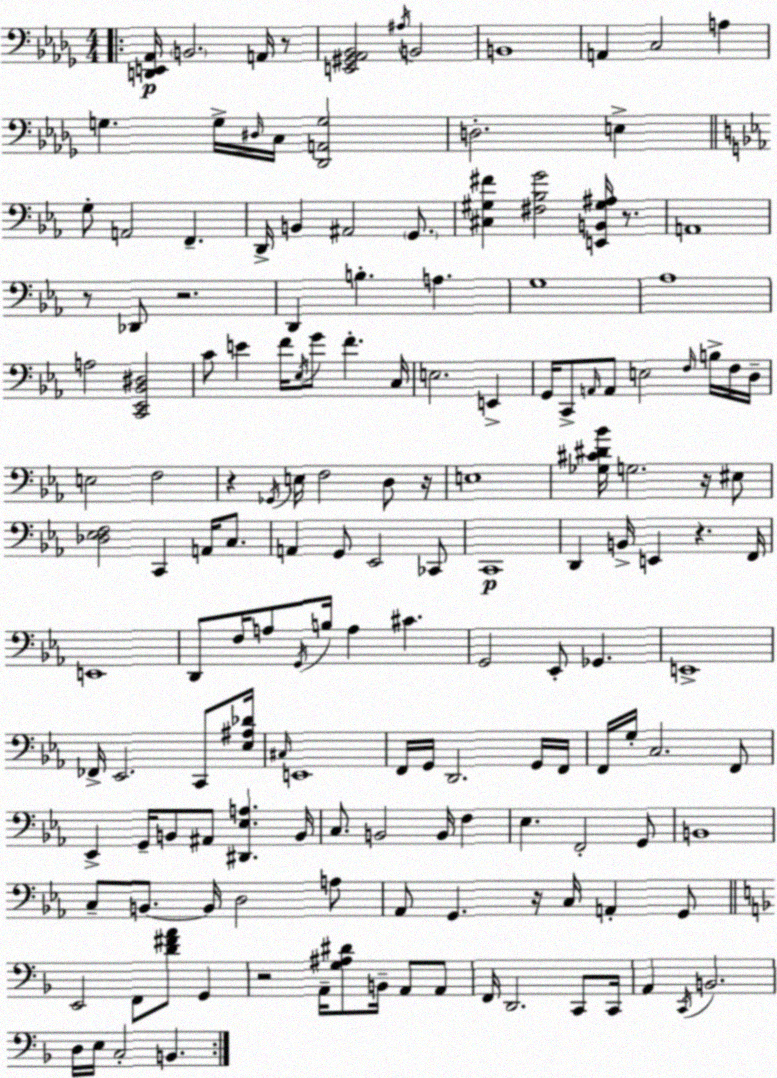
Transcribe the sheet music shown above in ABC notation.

X:1
T:
M:4/4
L:1/8
K:Bbm clef=bass
|: !p![=D,,=E,,A,,]/2 =B,,6 =A,,/2 z | [=E,,^G,,A,,B,,]4 {/^A,/2} =B,,4 | =B,,8 | =A,,2 C,4 =A,2 |
=G,3 !accent!=G,/2 {^D,/2} C,/2 [_D,,=A,,=G,]4 | .=D,6 !accent!=E,2 ||
K:Eb clef=bass
.G, =A,,4 !tenuto!F,,3 | !accent!D,,/2 =B,,2 ^A,,4 G,,3/2 | [^C,^G,^F]2 [^F,B,=G]4 [=E,,=B,,^G,^A,]/2 z3/2 | =A,,8 |
z _D,, z6 | D,,2 .=B,3 =A,3 | G,8 | A,8 |
=A,4 [C,,E,,B,,^D,]4 | C =E2 F/2 {/_E,/2} G .F3 C,/2 | =E,6 !accent!=E,,2 | G,,/2 !accent!C,, {=A,,/2} =A,, =E,4 {F,/2} !accent!=B,/2 F,/2 !tenuto!D,/2 |
=E,4 F,4 | z2 {/_G,,/2} =E,/2 F,4 D, z/2 | =E,8 | [_G,^C^DB]/2 =G,6 z/2 ^E, |
[_D,E,F,]4 C,,2 =A,,/2 C,3/2 | =A,,2 G,, E,,4 _C,, | !p!C,,8 | D,,2 !accent!=B,,/2 =E,,2 z3 F,,/2 |
=E,,8 | D,, F,/2 =A, {/G,,/2} =B,/2 =A,2 ^C3 | G,,4 .E,, _G,,3 | !accent!=E,,8 |
!accent!_F,,/2 E,,6 C,, [E,^A,_D]/2 | {^C,/2} =E,,8 | F,,/2 G,,/2 D,,6 G,,/2 F,,/2 | F,,/2 .G,/2 C,6 F,, |
!accent!E,,2 !tenuto!G,,/2 =B,, ^A,, [^D,,E,=A,]3 =B,,/2 | C,3/2 =B,,4 =B,,/2 F,2 | E,3 .F,,4 G,, | =B,,8 |
!tenuto!C, =B,,3/2- =B,,/2 D,4 =A, | A,, G,,3 z/2 C,/2 .=A,,2 G,, ||
K:F clef=bass
E,,4 F,, [D^FA] G,,2 | z4 !tenuto!A,,/2 [G,^A,^D] !tenuto!=B,,/2 =A,, =A,, | F,,/2 D,,6 C,, C,,/2 | A,,2 {/C,,/2} =B,,6 |
D,/2 E,/2 .C,4 =B,,3 :|